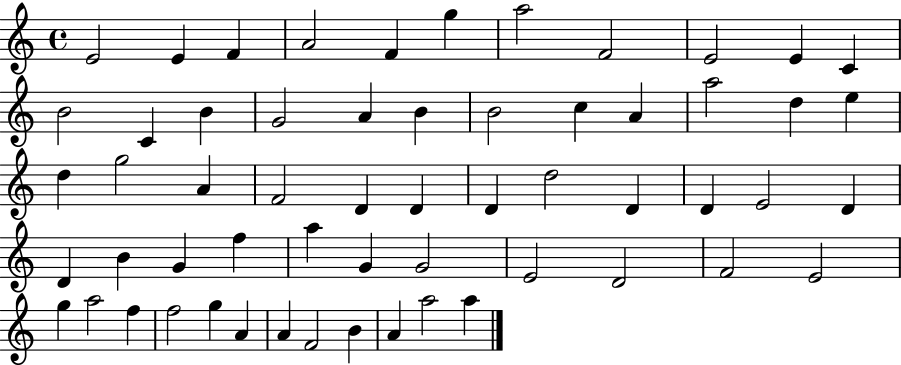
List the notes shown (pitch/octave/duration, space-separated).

E4/h E4/q F4/q A4/h F4/q G5/q A5/h F4/h E4/h E4/q C4/q B4/h C4/q B4/q G4/h A4/q B4/q B4/h C5/q A4/q A5/h D5/q E5/q D5/q G5/h A4/q F4/h D4/q D4/q D4/q D5/h D4/q D4/q E4/h D4/q D4/q B4/q G4/q F5/q A5/q G4/q G4/h E4/h D4/h F4/h E4/h G5/q A5/h F5/q F5/h G5/q A4/q A4/q F4/h B4/q A4/q A5/h A5/q